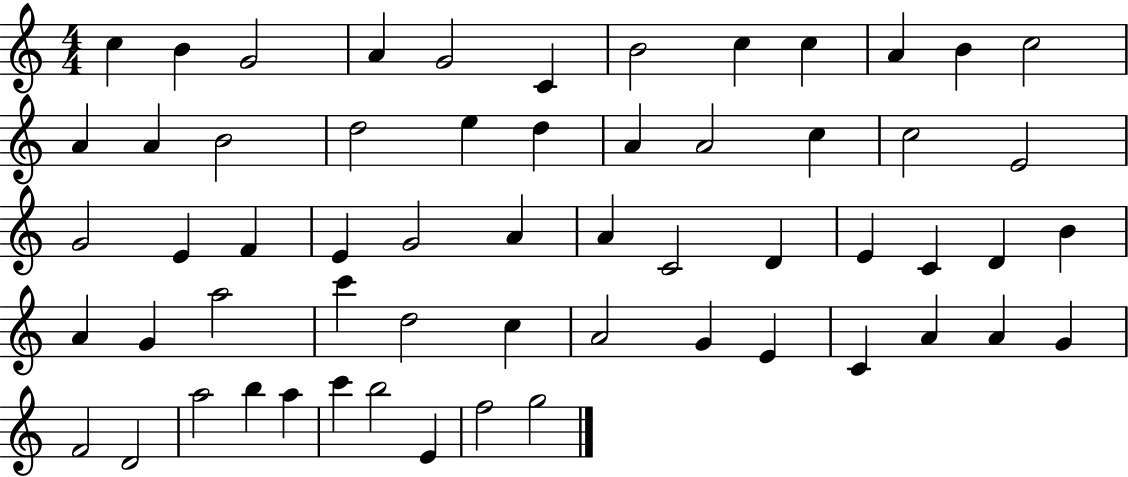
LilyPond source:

{
  \clef treble
  \numericTimeSignature
  \time 4/4
  \key c \major
  c''4 b'4 g'2 | a'4 g'2 c'4 | b'2 c''4 c''4 | a'4 b'4 c''2 | \break a'4 a'4 b'2 | d''2 e''4 d''4 | a'4 a'2 c''4 | c''2 e'2 | \break g'2 e'4 f'4 | e'4 g'2 a'4 | a'4 c'2 d'4 | e'4 c'4 d'4 b'4 | \break a'4 g'4 a''2 | c'''4 d''2 c''4 | a'2 g'4 e'4 | c'4 a'4 a'4 g'4 | \break f'2 d'2 | a''2 b''4 a''4 | c'''4 b''2 e'4 | f''2 g''2 | \break \bar "|."
}